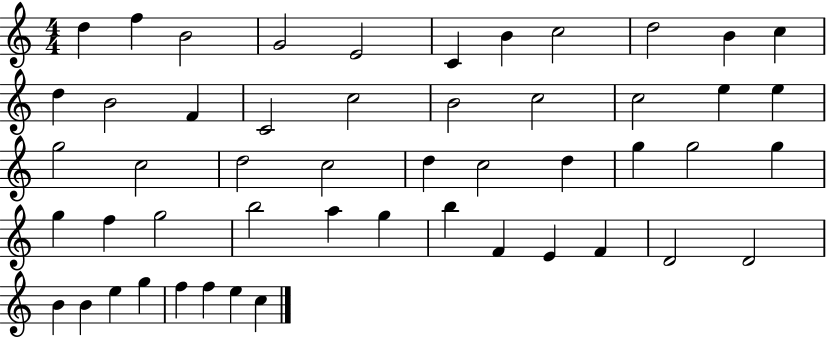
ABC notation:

X:1
T:
M:4/4
L:1/8
K:C
d2 f2 B4 | G4 E4 | C2 B2 c4 | d4 B2 c2 |
d2 B4 F2 | C4 c4 | B4 c4 | c4 e2 e2 |
g4 c4 | d4 c4 | d2 c4 d2 | g2 g4 g2 |
g2 f2 g4 | b4 a2 g2 | b2 F2 E2 F2 | D4 D4 |
B2 B2 e2 g2 | f2 f2 e2 c2 |]